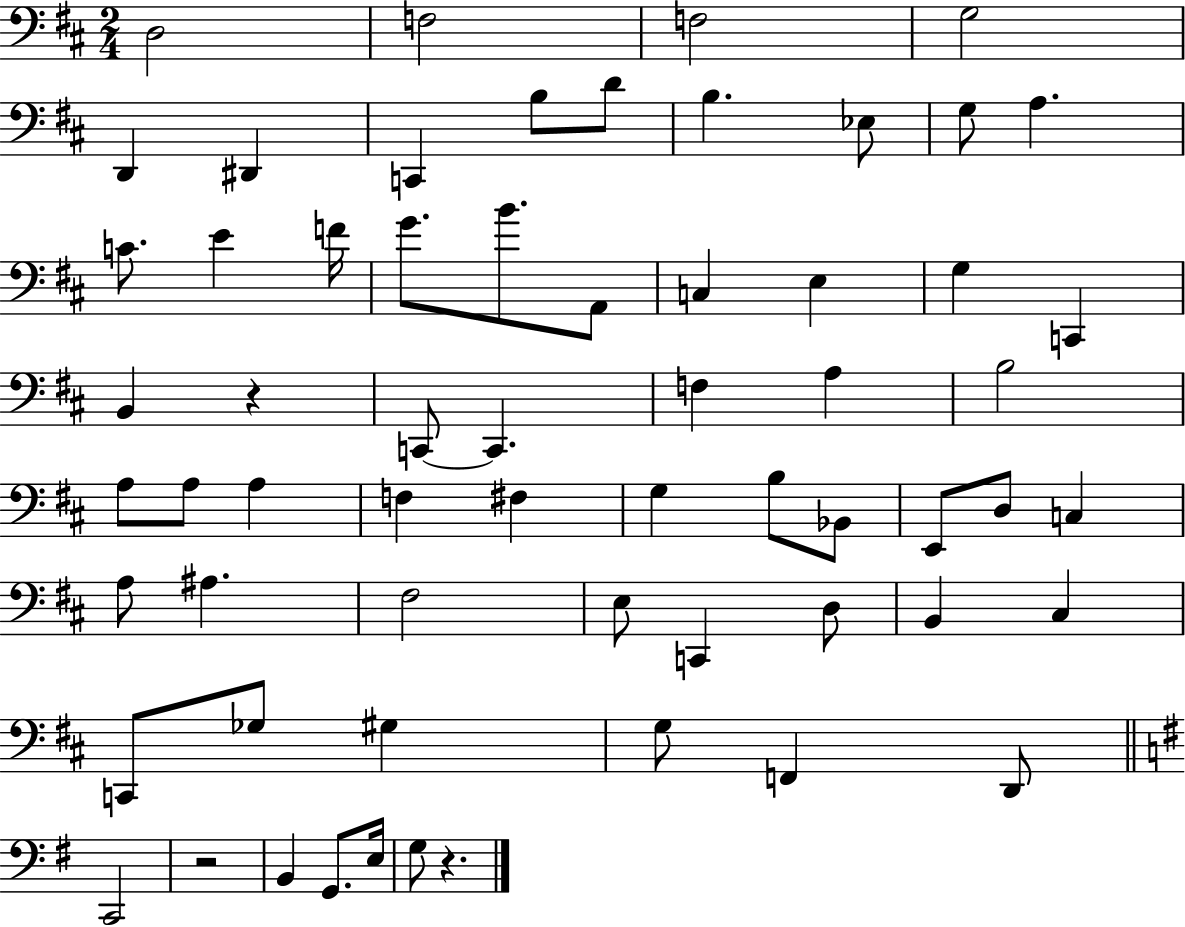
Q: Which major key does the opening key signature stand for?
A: D major